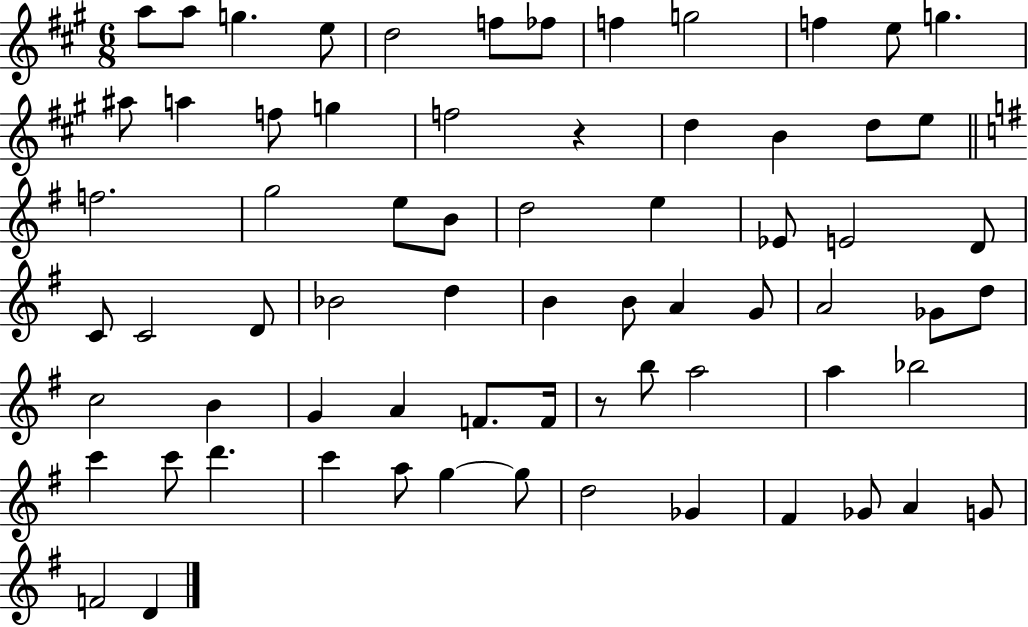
{
  \clef treble
  \numericTimeSignature
  \time 6/8
  \key a \major
  a''8 a''8 g''4. e''8 | d''2 f''8 fes''8 | f''4 g''2 | f''4 e''8 g''4. | \break ais''8 a''4 f''8 g''4 | f''2 r4 | d''4 b'4 d''8 e''8 | \bar "||" \break \key g \major f''2. | g''2 e''8 b'8 | d''2 e''4 | ees'8 e'2 d'8 | \break c'8 c'2 d'8 | bes'2 d''4 | b'4 b'8 a'4 g'8 | a'2 ges'8 d''8 | \break c''2 b'4 | g'4 a'4 f'8. f'16 | r8 b''8 a''2 | a''4 bes''2 | \break c'''4 c'''8 d'''4. | c'''4 a''8 g''4~ g''8 | d''2 ges'4 | fis'4 ges'8 a'4 g'8 | \break f'2 d'4 | \bar "|."
}